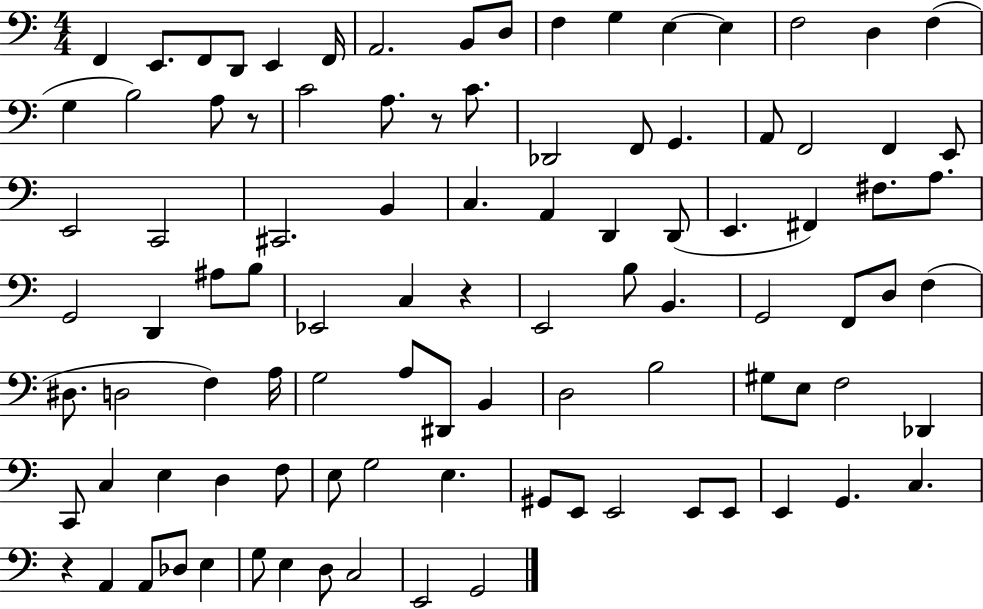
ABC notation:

X:1
T:
M:4/4
L:1/8
K:C clef=bass
F,,2 E,,3/2 F,, D,, E,,2 F,,/2 | A,,6 B,, D, | F,2 G,2 E,2- E,2 | F,4 D,2 (F,2 |
G,2 B,4) A, z | C4 A,3/2 z C3/2 | _D,,4 F,, G,,3 | A,, F,,4 F,,2 E,, |
E,,4 C,,4 | ^C,,6 B,,2 | C,3 A,,2 D,,2 (D,, | E,,3 ^F,,2) ^F,3/2 A,3/2 |
G,,4 D,,2 ^A, B, | _E,,4 C,2 z2 | E,,4 B, B,,3 | G,,4 F,, D, (F,2 |
^D,3/2 =D,4 F,2) A,/2 | G,4 A, ^D,, B,,2 | D,4 B,4 | ^G, E, F,4 _D,,2 |
C,, C,2 E,2 D,2 F, | E, G,4 E,3 | ^G,, E,, E,,4 E,, E,, | E,,2 G,,3 C,3 |
z2 A,,2 A,, _D, E,2 | G, E,2 D, C,4 | E,,4 G,,4 |]